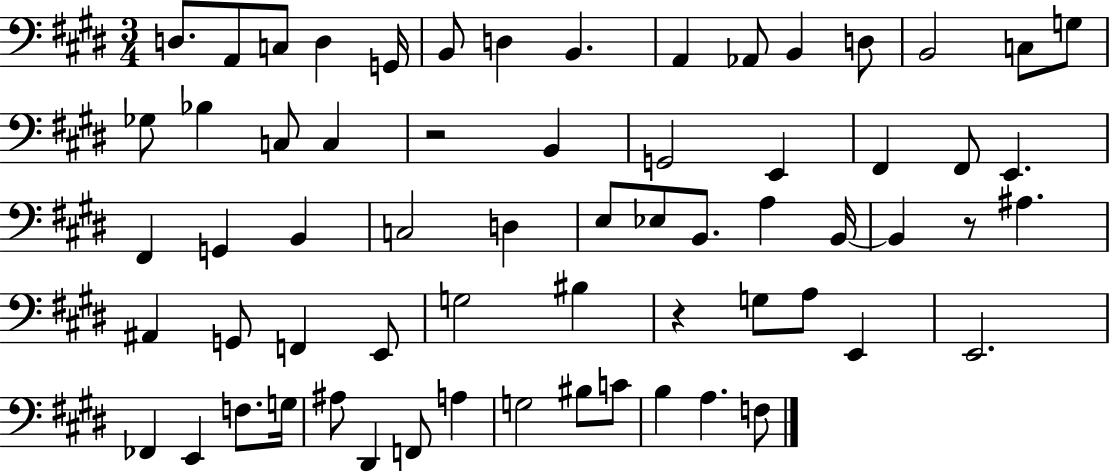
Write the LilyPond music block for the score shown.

{
  \clef bass
  \numericTimeSignature
  \time 3/4
  \key e \major
  d8. a,8 c8 d4 g,16 | b,8 d4 b,4. | a,4 aes,8 b,4 d8 | b,2 c8 g8 | \break ges8 bes4 c8 c4 | r2 b,4 | g,2 e,4 | fis,4 fis,8 e,4. | \break fis,4 g,4 b,4 | c2 d4 | e8 ees8 b,8. a4 b,16~ | b,4 r8 ais4. | \break ais,4 g,8 f,4 e,8 | g2 bis4 | r4 g8 a8 e,4 | e,2. | \break fes,4 e,4 f8. g16 | ais8 dis,4 f,8 a4 | g2 bis8 c'8 | b4 a4. f8 | \break \bar "|."
}